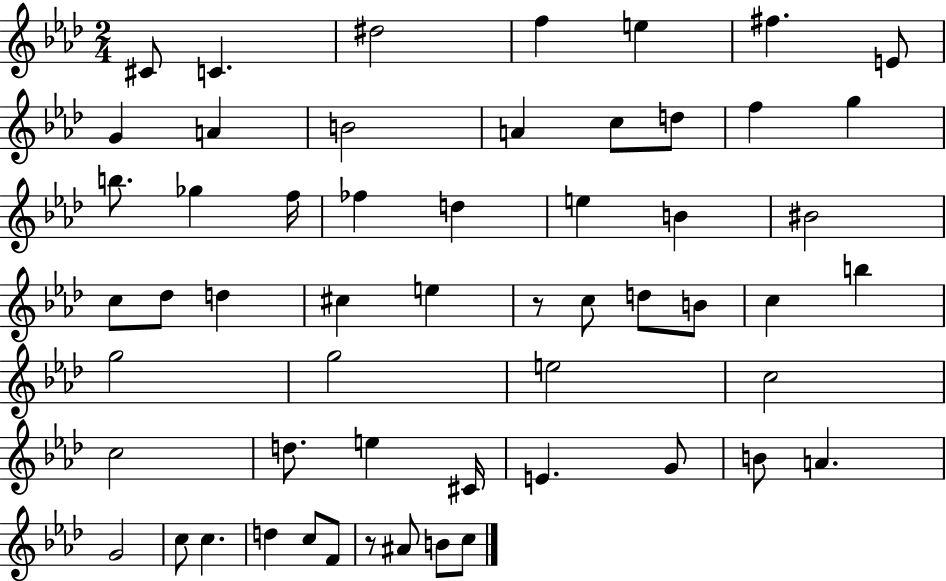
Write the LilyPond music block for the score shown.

{
  \clef treble
  \numericTimeSignature
  \time 2/4
  \key aes \major
  cis'8 c'4. | dis''2 | f''4 e''4 | fis''4. e'8 | \break g'4 a'4 | b'2 | a'4 c''8 d''8 | f''4 g''4 | \break b''8. ges''4 f''16 | fes''4 d''4 | e''4 b'4 | bis'2 | \break c''8 des''8 d''4 | cis''4 e''4 | r8 c''8 d''8 b'8 | c''4 b''4 | \break g''2 | g''2 | e''2 | c''2 | \break c''2 | d''8. e''4 cis'16 | e'4. g'8 | b'8 a'4. | \break g'2 | c''8 c''4. | d''4 c''8 f'8 | r8 ais'8 b'8 c''8 | \break \bar "|."
}